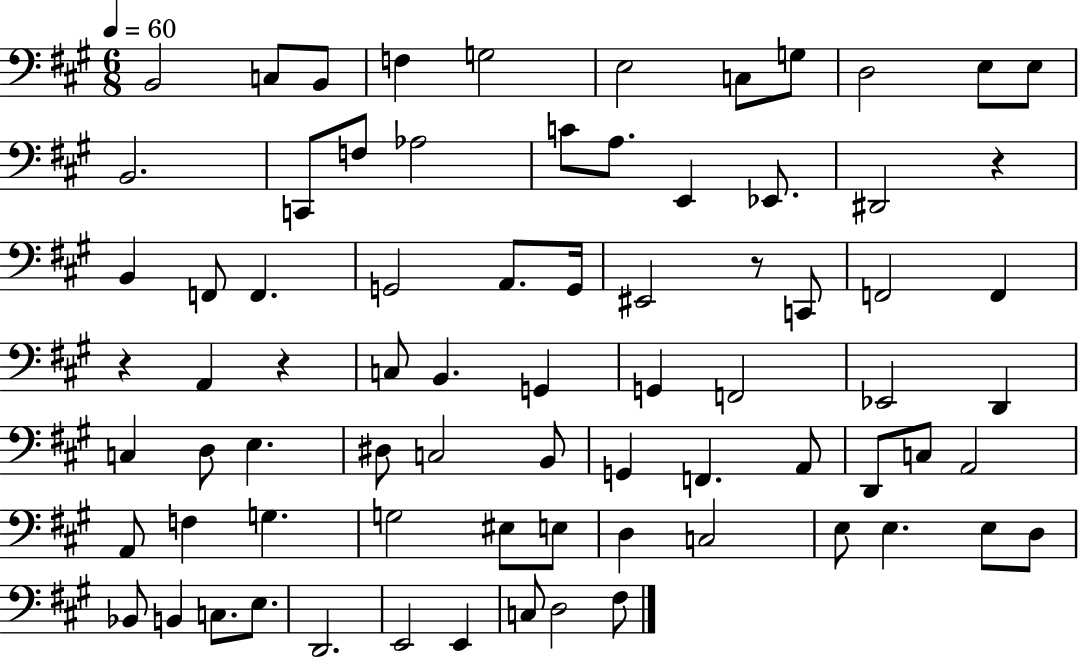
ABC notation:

X:1
T:
M:6/8
L:1/8
Q:1/4=60
K:A clef=bass
B,,4 =C, B,, | =F,2 =G,4 | E,4 =C, =G, | D,4 E, E, |
B,,6 | =C,, =F, _A,4 | =C A,3/2 E,,2 _E,,3/2 | ^D,,4 z2 |
B,,2 =F,, =F,,3 | =G,,4 A,,3/2 =G,,/2 | ^E,,4 z =C,, | =F,,4 =F,,2 |
z2 A,,2 z2 | =C, B,,3 =G,,2 | =G,,2 =F,,4 | _E,,4 D,,2 |
=C,2 D, E,3 | ^D, =C,4 B,, | =G,,2 =F,,3 A,, | D,, =C, A,,4 |
A,, =F,2 =G,3 | =G,4 ^E, =E, | D,2 =C,4 | E, E,3 E, D, |
_B,, =B,,2 =C,3/2 E,3/2 | D,,6 | E,,4 E,,2 | =C, D,4 F, |]